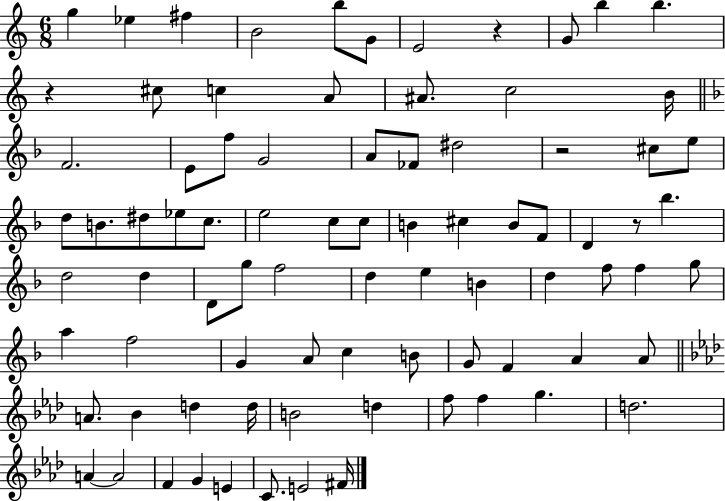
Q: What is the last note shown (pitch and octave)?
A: F#4